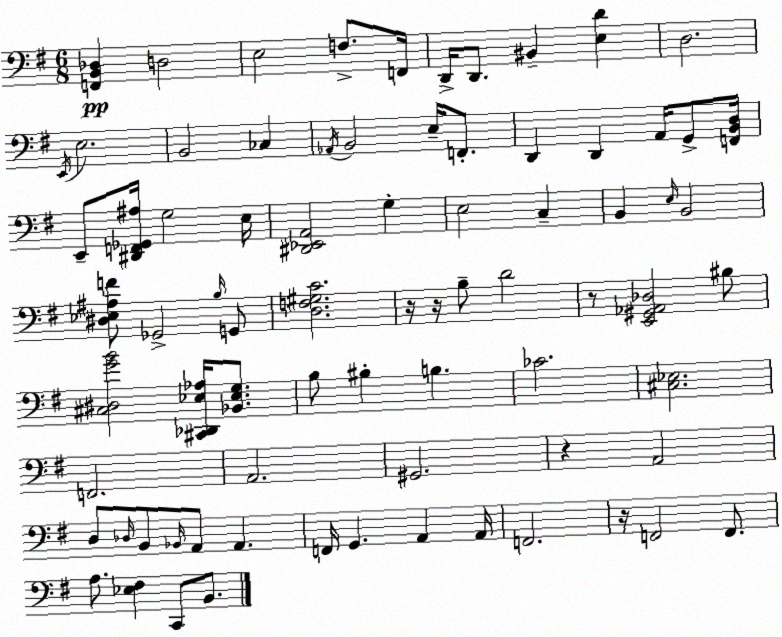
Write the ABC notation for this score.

X:1
T:
M:6/8
L:1/8
K:Em clef=bass
!pp![=F,,B,,_D,]2 =D,4 | E,4 !accent!=F,3/2 =F,,/2 | !accent!D,,/2 D,,3/2 !tenuto!^B,,2 [E,D]2 | D,6 |
{/E,,/2} E,6 | B,,4 _C,2 | {/_A,,/2} B,,4 !tenuto!E,/2 .=F,,3/2 | D,,2 D,,2 A,,/2 !accent!G,, [=F,,B,,D,]/2 |
!tenuto!E,, [^D,,=F,,_G,,^A,]/2 =G,4 E,/2 | [^D,,_E,,A,,]4 .G,2 | E,4 !tenuto!C,2 | B,,2 {E,/2} B,,4 |
[^D,_E,^A,=F] !accent!_G,,4 {B,/2} =G,, | [D,=F,^G,C]6 | z/2 z/2 !tenuto!B, D4 | z [E,,^G,,_A,,_D,]4 ^B, |
[^C,^D,GB]4 [^C,,_D,,_E,_A,]/2 [_B,,_E,G,]3/2 | B, .^B,2 =B,3 | _C6 | [^C,_E,]6 |
=F,,6 | A,,6 | ^G,,6 | z2 A,,4 |
D, {_D,/2} B,, {_B,,/2} A,, A,,3 | =F,,/2 G,,3 A,,2 A,,/2 | =F,,6 | z/2 =F,,4 =F,,3/2 |
A,3/2 [_E,F,]2 C,, B,,3/2 |]